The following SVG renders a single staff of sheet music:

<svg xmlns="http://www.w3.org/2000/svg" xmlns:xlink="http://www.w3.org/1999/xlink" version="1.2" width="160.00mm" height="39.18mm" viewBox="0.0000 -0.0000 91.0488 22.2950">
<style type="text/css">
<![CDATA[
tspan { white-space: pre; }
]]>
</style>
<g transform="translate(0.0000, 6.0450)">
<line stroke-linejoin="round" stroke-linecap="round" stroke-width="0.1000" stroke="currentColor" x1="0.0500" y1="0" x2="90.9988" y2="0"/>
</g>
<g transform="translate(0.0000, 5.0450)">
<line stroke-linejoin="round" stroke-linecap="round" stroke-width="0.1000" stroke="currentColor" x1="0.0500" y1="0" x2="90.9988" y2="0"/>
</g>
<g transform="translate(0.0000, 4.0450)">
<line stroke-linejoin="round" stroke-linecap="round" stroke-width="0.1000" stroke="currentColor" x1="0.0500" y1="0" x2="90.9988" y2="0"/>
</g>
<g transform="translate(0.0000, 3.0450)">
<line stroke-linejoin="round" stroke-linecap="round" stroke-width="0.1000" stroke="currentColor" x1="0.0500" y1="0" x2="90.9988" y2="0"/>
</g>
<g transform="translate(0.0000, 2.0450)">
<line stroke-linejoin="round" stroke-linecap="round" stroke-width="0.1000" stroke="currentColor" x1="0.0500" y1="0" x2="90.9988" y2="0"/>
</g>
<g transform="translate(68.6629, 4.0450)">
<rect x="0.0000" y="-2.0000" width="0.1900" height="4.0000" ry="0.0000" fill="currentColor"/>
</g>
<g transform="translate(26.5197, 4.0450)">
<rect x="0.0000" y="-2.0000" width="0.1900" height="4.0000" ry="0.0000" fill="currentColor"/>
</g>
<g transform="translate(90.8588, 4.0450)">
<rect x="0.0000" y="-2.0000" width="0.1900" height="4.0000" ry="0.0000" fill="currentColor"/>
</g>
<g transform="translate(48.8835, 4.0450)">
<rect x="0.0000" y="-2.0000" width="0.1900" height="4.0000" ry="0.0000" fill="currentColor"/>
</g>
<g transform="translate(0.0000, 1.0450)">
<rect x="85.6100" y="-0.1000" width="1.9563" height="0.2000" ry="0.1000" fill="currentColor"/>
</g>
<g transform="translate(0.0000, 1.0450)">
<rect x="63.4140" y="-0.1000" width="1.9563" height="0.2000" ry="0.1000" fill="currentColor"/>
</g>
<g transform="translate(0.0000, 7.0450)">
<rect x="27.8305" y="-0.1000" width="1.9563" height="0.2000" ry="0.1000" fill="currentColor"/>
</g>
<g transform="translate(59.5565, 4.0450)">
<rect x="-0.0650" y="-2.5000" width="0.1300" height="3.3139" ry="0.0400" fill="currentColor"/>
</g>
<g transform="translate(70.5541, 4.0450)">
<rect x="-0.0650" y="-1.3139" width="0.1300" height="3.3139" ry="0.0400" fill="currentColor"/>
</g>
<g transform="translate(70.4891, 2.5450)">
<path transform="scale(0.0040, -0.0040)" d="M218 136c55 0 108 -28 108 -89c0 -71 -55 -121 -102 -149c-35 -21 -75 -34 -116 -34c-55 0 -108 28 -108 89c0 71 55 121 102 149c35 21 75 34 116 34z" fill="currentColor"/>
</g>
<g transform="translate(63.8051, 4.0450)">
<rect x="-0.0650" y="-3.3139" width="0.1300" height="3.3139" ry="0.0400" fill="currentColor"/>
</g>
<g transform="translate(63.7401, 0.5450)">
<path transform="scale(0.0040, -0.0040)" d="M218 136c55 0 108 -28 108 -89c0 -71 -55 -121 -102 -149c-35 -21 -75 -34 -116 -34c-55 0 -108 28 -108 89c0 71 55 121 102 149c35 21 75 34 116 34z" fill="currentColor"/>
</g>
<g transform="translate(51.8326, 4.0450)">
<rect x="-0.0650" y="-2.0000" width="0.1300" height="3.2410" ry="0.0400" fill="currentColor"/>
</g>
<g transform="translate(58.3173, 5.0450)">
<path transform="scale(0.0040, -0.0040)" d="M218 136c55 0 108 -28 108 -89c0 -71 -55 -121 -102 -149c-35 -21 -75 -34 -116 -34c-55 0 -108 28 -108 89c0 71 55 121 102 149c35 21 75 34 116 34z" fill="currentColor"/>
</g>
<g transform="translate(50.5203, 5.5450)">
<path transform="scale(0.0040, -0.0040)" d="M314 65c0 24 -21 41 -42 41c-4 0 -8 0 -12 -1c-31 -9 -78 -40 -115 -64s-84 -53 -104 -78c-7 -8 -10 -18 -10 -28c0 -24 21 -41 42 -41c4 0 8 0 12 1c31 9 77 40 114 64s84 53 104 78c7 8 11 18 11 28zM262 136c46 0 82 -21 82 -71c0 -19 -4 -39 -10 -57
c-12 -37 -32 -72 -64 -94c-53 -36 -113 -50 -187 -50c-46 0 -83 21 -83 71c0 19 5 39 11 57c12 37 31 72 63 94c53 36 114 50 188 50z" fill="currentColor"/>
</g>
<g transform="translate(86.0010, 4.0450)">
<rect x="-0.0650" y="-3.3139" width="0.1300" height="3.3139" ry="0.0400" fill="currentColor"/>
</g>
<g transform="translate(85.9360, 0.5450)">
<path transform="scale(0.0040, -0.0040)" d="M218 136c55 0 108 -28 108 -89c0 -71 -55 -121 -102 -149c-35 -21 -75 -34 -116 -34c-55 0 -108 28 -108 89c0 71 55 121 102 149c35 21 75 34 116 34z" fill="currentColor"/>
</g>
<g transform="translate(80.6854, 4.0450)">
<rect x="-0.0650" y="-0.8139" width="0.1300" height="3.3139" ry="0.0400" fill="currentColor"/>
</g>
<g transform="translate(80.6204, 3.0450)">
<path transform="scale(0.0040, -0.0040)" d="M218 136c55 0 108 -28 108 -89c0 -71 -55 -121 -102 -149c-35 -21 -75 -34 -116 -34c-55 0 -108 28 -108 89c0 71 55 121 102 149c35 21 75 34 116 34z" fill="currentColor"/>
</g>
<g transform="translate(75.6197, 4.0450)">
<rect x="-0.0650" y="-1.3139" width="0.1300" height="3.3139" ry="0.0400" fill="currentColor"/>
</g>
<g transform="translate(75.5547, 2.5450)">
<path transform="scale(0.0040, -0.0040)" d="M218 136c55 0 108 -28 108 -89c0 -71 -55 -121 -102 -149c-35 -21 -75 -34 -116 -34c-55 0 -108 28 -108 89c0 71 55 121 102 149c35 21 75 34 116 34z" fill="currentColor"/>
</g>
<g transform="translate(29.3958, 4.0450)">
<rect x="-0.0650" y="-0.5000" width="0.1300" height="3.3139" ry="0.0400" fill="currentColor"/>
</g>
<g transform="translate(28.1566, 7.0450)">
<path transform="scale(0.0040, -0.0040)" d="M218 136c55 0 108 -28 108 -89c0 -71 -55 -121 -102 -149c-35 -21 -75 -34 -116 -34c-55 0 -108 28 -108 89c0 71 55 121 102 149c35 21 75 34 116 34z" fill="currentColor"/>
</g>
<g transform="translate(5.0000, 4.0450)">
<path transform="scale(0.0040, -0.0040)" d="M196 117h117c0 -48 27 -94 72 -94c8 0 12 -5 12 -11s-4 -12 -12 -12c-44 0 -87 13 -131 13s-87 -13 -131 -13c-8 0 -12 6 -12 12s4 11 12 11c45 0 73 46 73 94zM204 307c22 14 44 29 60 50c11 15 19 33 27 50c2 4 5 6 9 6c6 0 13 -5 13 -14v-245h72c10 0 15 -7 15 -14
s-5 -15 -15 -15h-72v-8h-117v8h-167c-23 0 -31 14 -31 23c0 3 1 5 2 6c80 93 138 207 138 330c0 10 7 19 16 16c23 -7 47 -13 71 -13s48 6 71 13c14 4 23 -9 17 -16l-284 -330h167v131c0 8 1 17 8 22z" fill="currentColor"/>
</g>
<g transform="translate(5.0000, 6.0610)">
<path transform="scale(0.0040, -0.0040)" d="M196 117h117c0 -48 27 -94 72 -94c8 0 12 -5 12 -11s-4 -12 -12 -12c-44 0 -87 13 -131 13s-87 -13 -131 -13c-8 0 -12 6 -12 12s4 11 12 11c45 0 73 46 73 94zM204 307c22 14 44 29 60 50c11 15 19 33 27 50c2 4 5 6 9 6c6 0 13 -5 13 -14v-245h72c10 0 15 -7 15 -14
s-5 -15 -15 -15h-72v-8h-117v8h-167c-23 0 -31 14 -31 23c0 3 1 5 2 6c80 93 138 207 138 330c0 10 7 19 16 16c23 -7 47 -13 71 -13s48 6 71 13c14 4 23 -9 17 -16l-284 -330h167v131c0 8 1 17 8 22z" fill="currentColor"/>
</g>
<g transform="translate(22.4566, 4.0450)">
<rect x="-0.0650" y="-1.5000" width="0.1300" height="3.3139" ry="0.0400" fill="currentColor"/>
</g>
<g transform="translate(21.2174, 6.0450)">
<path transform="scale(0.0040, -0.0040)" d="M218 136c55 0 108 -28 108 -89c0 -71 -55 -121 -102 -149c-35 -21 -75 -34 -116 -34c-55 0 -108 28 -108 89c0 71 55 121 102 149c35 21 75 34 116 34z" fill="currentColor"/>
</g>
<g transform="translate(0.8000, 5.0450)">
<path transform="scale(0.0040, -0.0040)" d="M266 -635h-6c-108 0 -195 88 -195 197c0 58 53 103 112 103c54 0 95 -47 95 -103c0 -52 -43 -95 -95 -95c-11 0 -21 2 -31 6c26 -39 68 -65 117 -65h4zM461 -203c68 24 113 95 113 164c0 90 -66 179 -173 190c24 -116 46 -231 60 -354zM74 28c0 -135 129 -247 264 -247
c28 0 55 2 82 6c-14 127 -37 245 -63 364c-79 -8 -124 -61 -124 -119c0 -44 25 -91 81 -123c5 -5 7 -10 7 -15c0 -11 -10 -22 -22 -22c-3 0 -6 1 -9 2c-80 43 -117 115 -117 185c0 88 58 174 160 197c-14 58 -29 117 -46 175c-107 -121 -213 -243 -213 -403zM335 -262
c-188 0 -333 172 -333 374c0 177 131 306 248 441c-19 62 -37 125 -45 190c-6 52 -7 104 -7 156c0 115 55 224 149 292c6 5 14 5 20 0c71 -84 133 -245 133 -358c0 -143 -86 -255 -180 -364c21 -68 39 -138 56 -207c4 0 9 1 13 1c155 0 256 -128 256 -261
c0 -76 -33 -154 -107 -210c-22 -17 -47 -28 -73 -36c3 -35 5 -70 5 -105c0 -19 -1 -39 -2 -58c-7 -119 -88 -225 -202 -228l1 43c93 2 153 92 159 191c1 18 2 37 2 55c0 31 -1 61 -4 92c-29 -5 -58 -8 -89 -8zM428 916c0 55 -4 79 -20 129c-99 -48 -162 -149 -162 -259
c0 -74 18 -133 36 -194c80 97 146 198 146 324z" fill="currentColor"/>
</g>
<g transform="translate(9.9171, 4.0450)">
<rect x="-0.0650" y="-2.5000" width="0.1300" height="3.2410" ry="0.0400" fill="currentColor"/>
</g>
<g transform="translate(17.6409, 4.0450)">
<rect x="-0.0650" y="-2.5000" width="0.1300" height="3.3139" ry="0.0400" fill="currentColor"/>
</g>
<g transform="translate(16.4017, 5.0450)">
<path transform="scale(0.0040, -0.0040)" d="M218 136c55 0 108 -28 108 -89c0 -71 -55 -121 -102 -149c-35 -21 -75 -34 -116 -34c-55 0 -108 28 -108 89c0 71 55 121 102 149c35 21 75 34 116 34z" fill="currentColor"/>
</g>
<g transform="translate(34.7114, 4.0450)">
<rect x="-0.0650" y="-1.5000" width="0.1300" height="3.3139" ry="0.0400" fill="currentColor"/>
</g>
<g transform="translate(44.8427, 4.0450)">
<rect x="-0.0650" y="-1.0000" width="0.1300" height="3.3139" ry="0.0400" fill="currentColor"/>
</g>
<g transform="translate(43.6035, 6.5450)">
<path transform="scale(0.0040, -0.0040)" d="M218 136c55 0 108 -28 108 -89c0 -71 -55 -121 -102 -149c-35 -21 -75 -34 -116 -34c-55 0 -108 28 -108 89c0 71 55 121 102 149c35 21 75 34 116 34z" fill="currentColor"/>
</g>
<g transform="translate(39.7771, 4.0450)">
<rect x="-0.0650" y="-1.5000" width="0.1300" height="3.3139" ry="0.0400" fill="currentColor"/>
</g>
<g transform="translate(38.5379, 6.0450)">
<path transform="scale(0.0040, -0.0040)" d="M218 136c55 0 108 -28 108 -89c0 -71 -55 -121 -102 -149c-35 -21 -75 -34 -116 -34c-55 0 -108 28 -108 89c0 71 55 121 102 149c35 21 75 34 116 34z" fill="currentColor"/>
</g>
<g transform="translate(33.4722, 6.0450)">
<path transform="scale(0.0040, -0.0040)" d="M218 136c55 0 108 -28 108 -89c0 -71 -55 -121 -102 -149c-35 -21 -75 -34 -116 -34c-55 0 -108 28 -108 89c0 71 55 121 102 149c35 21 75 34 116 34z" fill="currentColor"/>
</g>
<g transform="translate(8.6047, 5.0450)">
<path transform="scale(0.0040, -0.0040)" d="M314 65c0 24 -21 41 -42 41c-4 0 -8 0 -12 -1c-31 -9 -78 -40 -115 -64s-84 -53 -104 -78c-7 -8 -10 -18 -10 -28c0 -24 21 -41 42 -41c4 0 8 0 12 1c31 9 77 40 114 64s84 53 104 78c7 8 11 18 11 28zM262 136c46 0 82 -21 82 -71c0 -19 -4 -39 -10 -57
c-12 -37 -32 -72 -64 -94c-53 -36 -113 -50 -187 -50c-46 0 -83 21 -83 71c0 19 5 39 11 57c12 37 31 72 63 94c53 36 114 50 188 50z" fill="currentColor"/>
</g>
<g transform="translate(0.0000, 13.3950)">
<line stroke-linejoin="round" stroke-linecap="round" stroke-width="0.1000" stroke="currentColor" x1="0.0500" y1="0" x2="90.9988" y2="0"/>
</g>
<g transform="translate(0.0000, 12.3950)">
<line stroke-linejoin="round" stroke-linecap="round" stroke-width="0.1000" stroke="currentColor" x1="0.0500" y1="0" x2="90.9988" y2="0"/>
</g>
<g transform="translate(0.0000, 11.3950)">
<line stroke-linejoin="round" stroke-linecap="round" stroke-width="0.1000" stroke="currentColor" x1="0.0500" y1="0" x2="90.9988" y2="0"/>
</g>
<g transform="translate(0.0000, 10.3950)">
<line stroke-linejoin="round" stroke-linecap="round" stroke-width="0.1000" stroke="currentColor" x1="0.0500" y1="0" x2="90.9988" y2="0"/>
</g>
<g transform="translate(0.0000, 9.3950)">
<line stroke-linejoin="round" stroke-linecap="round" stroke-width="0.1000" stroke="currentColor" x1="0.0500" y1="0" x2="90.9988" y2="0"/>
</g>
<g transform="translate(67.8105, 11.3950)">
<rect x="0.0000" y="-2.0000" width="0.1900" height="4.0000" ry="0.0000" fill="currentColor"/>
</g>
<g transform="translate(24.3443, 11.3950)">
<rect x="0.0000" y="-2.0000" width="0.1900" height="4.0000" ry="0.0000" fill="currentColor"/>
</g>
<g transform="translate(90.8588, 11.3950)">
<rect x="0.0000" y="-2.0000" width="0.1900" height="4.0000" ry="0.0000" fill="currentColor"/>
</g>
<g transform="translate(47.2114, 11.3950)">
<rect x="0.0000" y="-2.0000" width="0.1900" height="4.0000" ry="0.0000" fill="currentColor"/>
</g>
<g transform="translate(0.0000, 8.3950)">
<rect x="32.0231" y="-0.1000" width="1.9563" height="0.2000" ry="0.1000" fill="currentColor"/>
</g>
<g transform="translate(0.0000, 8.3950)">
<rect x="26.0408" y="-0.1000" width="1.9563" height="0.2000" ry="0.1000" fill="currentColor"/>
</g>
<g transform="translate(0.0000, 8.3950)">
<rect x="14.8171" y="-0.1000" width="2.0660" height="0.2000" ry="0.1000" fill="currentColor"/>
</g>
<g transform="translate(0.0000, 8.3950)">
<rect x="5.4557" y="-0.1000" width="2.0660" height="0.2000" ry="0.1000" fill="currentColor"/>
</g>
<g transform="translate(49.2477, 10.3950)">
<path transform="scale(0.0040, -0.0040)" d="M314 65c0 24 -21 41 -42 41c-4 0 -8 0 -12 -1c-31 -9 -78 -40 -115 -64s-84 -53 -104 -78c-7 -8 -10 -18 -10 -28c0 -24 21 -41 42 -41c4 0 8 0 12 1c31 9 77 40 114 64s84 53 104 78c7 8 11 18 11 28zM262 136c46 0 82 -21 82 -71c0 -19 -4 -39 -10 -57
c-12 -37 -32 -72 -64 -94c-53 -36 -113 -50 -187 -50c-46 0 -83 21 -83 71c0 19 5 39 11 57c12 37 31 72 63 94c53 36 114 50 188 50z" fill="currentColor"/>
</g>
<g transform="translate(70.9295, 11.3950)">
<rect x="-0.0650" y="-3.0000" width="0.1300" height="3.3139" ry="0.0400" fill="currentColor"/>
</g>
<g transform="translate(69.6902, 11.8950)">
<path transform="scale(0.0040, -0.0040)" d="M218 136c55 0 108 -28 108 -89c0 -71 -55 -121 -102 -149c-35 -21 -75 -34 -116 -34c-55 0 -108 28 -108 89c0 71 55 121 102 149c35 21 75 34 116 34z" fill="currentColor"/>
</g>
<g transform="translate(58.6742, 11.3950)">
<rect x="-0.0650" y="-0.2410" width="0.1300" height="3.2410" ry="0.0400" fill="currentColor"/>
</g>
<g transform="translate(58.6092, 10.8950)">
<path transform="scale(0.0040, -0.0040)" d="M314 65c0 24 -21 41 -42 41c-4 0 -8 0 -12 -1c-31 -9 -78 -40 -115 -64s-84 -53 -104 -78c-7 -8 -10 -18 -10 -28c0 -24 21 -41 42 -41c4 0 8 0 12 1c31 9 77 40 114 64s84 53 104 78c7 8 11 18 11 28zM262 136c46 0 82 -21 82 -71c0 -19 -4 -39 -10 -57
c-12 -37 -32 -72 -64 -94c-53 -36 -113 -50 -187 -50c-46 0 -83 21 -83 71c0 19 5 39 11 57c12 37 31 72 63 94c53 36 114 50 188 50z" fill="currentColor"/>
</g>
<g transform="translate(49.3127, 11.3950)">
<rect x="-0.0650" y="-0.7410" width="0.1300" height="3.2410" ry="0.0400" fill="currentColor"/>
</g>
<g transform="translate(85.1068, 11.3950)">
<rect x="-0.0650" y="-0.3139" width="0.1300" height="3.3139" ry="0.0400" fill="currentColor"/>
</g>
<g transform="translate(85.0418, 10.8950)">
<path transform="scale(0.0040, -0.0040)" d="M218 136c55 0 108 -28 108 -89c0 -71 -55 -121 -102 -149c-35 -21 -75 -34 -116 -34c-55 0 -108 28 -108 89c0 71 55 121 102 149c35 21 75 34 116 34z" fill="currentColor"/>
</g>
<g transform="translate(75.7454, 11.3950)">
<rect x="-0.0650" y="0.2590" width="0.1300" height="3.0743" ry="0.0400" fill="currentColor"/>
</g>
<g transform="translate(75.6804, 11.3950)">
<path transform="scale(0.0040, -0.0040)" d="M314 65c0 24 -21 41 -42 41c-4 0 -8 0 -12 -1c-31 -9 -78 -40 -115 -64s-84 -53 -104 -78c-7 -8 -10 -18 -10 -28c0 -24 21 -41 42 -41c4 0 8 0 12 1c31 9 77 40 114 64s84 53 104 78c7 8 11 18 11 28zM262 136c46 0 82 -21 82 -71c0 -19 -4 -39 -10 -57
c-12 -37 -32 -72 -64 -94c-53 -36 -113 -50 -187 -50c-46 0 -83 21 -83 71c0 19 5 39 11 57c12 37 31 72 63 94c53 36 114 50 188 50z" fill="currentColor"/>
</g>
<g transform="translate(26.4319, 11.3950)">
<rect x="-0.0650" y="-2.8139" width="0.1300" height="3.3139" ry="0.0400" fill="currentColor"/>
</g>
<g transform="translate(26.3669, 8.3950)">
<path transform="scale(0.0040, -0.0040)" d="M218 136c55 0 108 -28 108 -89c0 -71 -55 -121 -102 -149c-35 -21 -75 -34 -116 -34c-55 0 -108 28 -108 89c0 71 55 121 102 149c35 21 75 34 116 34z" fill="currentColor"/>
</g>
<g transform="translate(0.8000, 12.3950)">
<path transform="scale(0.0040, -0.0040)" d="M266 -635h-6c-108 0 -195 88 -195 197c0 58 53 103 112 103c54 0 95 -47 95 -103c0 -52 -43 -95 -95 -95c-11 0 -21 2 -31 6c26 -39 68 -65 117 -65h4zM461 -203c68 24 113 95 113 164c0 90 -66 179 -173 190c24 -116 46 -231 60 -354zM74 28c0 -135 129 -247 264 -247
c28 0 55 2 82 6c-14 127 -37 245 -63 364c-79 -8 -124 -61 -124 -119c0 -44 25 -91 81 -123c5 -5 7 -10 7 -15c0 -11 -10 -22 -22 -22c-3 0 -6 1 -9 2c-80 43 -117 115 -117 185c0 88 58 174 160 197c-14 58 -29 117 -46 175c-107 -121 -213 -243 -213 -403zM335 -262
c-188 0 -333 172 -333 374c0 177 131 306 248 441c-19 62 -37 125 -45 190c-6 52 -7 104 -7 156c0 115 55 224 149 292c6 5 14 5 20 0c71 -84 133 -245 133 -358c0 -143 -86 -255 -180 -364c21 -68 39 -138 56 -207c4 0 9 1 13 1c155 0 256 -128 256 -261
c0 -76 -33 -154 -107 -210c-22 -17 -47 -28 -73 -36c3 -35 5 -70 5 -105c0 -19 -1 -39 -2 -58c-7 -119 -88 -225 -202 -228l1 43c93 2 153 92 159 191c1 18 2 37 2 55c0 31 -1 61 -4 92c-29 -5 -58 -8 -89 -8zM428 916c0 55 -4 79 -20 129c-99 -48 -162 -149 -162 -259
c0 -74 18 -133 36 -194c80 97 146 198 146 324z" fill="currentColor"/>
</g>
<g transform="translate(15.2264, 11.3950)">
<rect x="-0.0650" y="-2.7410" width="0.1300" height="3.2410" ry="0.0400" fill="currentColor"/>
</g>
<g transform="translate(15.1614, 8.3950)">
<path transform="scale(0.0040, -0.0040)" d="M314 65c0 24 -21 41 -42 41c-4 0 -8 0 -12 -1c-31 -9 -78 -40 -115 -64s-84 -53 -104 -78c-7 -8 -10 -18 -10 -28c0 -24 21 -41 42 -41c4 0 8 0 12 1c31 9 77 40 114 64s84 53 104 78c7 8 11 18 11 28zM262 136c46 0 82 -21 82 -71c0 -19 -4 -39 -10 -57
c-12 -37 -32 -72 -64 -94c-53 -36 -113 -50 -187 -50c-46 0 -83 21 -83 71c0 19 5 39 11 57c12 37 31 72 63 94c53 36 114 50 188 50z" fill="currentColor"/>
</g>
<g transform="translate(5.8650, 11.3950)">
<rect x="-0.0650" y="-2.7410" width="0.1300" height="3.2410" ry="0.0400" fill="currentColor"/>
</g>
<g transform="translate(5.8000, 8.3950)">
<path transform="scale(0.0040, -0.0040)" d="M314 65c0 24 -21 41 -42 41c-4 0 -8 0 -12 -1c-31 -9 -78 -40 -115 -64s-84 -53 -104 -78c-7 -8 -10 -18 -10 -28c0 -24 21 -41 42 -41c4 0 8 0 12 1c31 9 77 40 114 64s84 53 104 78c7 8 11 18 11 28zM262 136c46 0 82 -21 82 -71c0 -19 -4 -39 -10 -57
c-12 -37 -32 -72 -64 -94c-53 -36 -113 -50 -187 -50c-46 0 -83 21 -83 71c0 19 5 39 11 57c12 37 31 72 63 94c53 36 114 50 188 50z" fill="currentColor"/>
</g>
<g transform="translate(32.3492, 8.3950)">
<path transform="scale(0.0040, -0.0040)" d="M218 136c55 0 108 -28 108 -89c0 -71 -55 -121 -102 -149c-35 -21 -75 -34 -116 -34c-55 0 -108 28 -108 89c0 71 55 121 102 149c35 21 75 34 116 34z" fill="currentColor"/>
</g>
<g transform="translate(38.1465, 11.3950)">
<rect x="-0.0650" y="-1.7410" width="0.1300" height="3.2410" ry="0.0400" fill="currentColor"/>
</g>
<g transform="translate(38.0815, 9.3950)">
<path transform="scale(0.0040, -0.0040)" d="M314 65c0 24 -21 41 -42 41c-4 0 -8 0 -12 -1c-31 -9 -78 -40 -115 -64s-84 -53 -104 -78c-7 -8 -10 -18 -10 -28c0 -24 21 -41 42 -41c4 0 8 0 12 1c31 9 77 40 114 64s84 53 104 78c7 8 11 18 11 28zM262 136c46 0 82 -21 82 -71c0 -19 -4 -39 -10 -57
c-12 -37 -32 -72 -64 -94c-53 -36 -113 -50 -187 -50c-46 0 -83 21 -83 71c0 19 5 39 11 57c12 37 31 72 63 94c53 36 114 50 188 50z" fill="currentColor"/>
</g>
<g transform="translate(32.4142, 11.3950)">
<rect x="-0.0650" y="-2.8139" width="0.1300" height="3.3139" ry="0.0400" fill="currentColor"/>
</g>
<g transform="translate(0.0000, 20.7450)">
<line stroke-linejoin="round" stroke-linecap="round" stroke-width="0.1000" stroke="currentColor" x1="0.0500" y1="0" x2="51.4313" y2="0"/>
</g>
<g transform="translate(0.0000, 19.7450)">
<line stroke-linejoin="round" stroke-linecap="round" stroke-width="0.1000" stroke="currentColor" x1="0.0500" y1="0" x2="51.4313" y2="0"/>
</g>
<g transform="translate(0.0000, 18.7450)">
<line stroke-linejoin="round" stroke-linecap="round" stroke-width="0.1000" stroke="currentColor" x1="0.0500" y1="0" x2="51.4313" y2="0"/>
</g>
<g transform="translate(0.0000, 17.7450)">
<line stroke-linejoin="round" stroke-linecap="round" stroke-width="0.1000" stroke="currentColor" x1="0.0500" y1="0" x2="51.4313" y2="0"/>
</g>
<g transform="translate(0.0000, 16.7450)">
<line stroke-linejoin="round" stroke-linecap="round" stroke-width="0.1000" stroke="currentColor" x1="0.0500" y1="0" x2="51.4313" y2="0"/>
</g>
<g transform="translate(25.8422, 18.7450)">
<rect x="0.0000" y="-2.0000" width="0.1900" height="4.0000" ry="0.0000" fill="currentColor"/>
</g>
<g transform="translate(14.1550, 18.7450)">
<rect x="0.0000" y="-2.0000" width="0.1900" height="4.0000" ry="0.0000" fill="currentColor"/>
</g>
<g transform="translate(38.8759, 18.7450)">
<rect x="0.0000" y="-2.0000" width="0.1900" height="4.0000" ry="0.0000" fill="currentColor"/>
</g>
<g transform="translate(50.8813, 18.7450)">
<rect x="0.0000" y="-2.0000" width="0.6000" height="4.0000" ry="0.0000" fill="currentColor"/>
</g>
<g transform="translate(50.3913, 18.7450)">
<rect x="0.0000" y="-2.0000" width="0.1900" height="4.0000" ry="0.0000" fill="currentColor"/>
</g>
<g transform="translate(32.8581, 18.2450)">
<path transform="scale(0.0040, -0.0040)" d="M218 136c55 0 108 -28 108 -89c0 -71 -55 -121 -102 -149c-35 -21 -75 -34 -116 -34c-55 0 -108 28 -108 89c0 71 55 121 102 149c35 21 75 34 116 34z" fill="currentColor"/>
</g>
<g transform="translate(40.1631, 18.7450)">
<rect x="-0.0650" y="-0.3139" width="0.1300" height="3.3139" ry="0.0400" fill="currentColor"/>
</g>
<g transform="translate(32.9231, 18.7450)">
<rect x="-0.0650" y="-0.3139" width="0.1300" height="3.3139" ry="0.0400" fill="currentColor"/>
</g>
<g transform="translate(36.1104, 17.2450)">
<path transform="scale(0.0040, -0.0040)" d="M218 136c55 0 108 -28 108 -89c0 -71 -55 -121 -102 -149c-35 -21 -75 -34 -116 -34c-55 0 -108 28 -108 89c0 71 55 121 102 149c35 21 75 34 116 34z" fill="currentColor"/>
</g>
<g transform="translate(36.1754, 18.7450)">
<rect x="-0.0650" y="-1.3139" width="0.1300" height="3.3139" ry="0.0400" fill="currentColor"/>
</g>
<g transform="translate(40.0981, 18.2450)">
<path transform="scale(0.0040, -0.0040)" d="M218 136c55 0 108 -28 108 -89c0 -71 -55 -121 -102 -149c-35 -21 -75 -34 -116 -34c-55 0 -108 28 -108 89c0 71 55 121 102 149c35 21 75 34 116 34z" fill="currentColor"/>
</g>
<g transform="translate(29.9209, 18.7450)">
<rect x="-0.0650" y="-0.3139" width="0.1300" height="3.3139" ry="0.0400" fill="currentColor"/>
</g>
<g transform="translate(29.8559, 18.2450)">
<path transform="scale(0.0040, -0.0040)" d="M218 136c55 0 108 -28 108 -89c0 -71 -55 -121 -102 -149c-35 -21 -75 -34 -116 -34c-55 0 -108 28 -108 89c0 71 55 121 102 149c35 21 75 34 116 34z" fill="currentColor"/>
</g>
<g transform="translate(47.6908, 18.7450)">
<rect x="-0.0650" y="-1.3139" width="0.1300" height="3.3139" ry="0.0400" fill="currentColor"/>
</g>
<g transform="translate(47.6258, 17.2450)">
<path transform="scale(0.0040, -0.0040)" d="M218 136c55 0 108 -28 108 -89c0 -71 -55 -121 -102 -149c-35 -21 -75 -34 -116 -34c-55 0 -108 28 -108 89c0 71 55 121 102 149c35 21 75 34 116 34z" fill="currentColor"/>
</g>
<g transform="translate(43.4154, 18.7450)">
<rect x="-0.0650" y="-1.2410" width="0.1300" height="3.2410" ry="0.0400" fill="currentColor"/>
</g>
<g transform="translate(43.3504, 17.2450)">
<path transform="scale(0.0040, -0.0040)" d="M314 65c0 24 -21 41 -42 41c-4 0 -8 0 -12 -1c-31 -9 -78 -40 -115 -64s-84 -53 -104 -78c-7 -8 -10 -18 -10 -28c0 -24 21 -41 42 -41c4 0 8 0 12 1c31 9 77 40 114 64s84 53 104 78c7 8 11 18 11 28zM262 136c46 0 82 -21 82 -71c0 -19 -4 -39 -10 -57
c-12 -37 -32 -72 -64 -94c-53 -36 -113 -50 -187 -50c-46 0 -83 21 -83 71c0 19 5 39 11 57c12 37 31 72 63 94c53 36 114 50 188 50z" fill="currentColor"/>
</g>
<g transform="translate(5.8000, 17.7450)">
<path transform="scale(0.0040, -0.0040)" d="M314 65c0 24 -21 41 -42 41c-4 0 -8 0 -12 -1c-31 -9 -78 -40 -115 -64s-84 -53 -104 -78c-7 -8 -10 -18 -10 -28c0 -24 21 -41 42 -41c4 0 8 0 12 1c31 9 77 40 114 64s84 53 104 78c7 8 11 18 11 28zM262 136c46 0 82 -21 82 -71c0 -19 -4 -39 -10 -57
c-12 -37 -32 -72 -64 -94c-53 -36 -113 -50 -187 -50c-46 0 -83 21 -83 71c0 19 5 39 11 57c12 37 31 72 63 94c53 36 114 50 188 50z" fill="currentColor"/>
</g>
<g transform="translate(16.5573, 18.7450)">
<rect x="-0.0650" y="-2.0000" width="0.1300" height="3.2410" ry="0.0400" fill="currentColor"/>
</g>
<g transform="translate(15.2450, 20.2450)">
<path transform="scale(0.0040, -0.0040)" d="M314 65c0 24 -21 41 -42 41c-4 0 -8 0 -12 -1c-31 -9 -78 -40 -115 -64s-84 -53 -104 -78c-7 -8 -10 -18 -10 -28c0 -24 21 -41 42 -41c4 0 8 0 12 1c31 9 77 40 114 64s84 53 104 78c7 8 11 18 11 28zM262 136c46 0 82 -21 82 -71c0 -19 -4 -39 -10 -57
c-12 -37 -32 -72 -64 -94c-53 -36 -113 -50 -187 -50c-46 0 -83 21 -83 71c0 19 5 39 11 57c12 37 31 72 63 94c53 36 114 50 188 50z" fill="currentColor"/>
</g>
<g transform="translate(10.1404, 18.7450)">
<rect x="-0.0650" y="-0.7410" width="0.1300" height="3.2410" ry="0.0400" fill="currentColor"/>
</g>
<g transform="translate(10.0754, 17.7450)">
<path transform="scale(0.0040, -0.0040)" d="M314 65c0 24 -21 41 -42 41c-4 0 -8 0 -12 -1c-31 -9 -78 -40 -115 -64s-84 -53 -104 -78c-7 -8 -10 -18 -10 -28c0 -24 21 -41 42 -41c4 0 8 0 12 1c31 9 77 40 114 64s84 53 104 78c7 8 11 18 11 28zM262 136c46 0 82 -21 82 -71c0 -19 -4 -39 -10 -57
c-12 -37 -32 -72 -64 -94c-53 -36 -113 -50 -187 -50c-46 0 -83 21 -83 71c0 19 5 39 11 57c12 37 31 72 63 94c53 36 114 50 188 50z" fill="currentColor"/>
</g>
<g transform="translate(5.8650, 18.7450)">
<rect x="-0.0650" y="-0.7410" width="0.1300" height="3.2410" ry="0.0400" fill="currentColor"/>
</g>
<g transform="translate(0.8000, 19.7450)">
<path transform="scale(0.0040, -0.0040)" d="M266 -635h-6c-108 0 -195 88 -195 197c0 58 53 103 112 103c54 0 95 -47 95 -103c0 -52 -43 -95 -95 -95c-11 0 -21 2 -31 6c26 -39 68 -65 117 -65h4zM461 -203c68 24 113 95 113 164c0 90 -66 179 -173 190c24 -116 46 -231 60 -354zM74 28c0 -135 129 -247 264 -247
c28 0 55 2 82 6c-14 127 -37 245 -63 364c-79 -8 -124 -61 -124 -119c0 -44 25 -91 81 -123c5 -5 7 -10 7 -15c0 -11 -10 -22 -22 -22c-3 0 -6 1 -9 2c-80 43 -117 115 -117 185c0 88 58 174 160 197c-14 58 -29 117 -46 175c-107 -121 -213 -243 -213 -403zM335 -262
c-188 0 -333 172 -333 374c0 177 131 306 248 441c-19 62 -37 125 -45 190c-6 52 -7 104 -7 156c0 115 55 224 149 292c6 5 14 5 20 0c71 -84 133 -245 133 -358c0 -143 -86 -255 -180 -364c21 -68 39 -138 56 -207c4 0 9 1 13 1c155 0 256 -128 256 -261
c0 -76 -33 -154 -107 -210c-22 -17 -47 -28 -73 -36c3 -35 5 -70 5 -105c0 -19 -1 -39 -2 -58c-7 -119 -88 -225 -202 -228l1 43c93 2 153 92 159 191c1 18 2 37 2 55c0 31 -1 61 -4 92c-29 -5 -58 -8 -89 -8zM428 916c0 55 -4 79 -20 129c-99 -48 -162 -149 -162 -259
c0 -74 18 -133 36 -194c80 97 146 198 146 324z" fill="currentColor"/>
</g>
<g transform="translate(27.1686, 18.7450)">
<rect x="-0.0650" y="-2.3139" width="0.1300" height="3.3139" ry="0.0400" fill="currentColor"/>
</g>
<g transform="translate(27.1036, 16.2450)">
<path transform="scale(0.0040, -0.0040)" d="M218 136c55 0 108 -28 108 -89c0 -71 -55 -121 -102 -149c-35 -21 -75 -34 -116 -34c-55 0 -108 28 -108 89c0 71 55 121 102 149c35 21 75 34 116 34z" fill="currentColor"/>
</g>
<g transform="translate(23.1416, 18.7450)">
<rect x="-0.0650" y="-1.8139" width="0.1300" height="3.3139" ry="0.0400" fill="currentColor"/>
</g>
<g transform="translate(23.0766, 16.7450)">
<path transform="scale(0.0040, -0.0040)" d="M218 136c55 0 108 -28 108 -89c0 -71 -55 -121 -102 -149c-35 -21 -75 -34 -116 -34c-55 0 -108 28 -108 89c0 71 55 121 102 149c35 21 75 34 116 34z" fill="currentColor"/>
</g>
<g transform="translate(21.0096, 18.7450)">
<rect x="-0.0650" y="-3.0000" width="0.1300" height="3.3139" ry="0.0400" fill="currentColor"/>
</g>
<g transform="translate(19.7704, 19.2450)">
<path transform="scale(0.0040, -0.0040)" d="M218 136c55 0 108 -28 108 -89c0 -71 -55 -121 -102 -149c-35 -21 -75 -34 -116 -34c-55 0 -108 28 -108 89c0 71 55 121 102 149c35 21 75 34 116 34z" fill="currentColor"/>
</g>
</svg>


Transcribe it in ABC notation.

X:1
T:
M:4/4
L:1/8
K:C
G4 G2 E2 | C2 E2 E2 D2 | F4 G2 b2 | e2 e2 d2 b2 |
a4 a4 | a2 a2 f4 | d4 c4 | A2 B4 c2 |
d4 d4 | F4 A2 f2 | g2 c2 c2 e2 | c2 e4 e2 |]